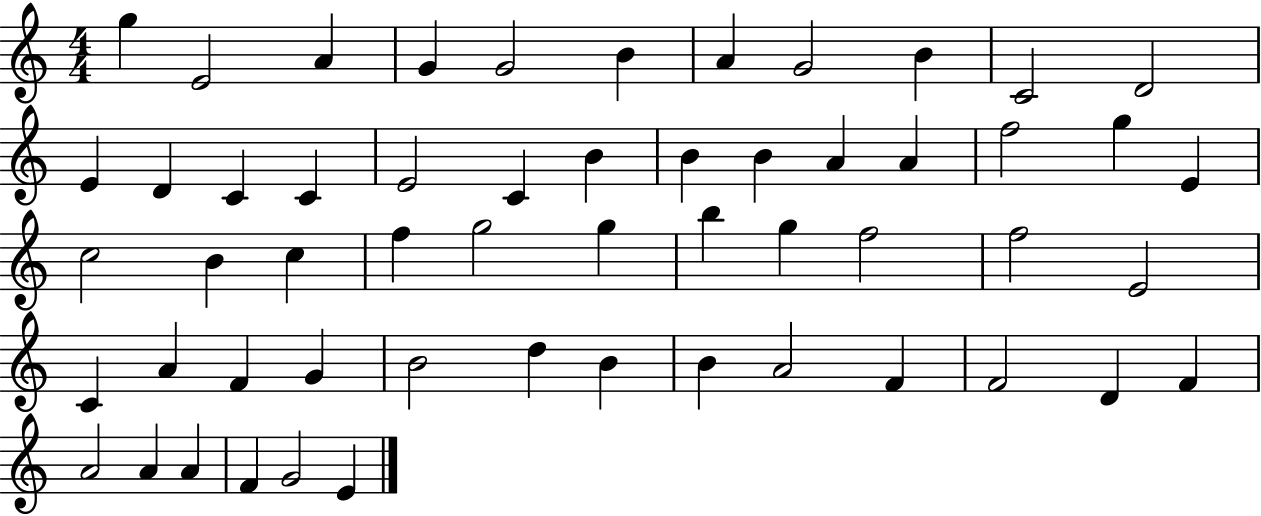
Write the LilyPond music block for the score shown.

{
  \clef treble
  \numericTimeSignature
  \time 4/4
  \key c \major
  g''4 e'2 a'4 | g'4 g'2 b'4 | a'4 g'2 b'4 | c'2 d'2 | \break e'4 d'4 c'4 c'4 | e'2 c'4 b'4 | b'4 b'4 a'4 a'4 | f''2 g''4 e'4 | \break c''2 b'4 c''4 | f''4 g''2 g''4 | b''4 g''4 f''2 | f''2 e'2 | \break c'4 a'4 f'4 g'4 | b'2 d''4 b'4 | b'4 a'2 f'4 | f'2 d'4 f'4 | \break a'2 a'4 a'4 | f'4 g'2 e'4 | \bar "|."
}